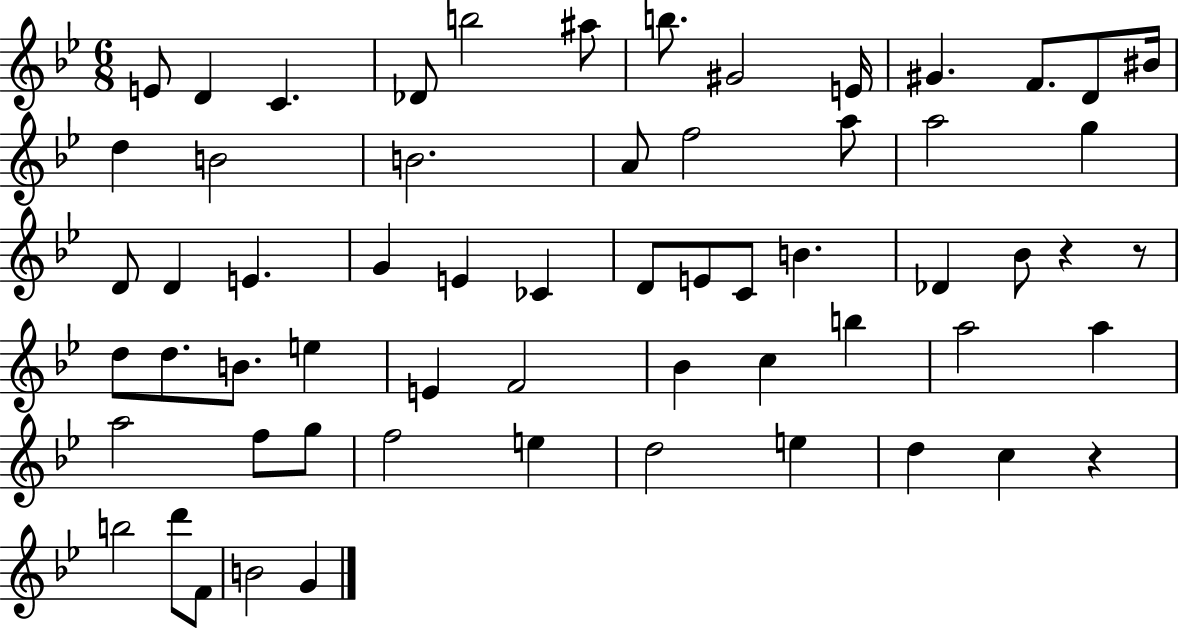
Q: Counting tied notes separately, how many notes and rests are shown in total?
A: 61